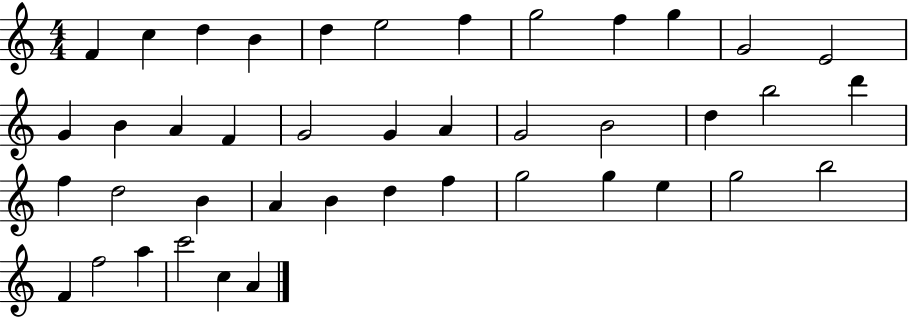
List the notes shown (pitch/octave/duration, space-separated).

F4/q C5/q D5/q B4/q D5/q E5/h F5/q G5/h F5/q G5/q G4/h E4/h G4/q B4/q A4/q F4/q G4/h G4/q A4/q G4/h B4/h D5/q B5/h D6/q F5/q D5/h B4/q A4/q B4/q D5/q F5/q G5/h G5/q E5/q G5/h B5/h F4/q F5/h A5/q C6/h C5/q A4/q